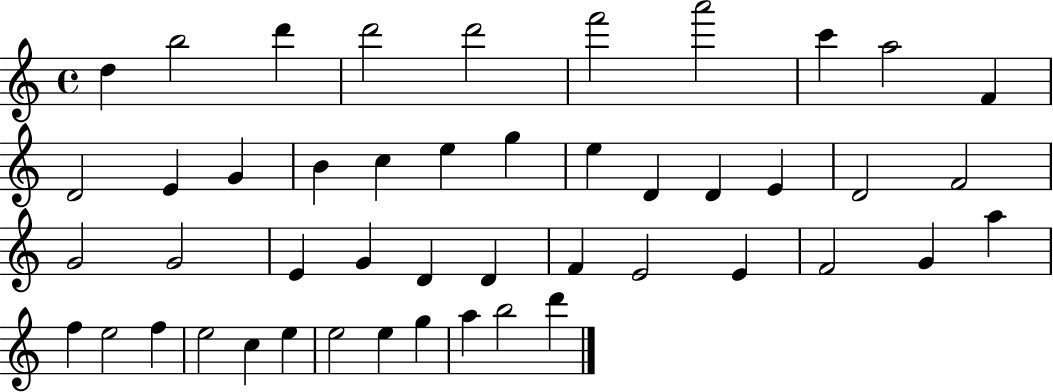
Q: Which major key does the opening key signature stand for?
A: C major